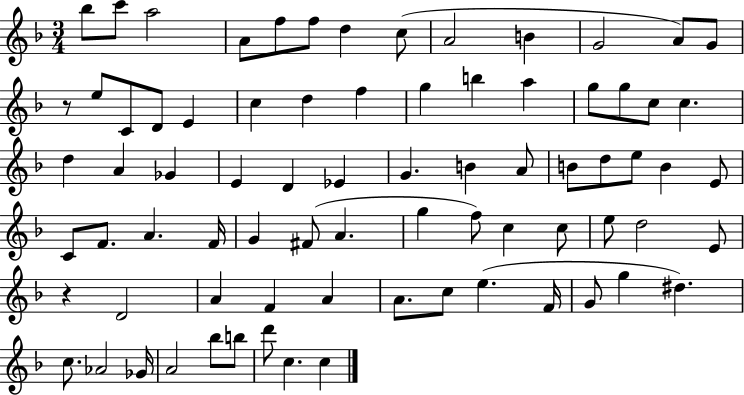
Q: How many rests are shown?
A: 2